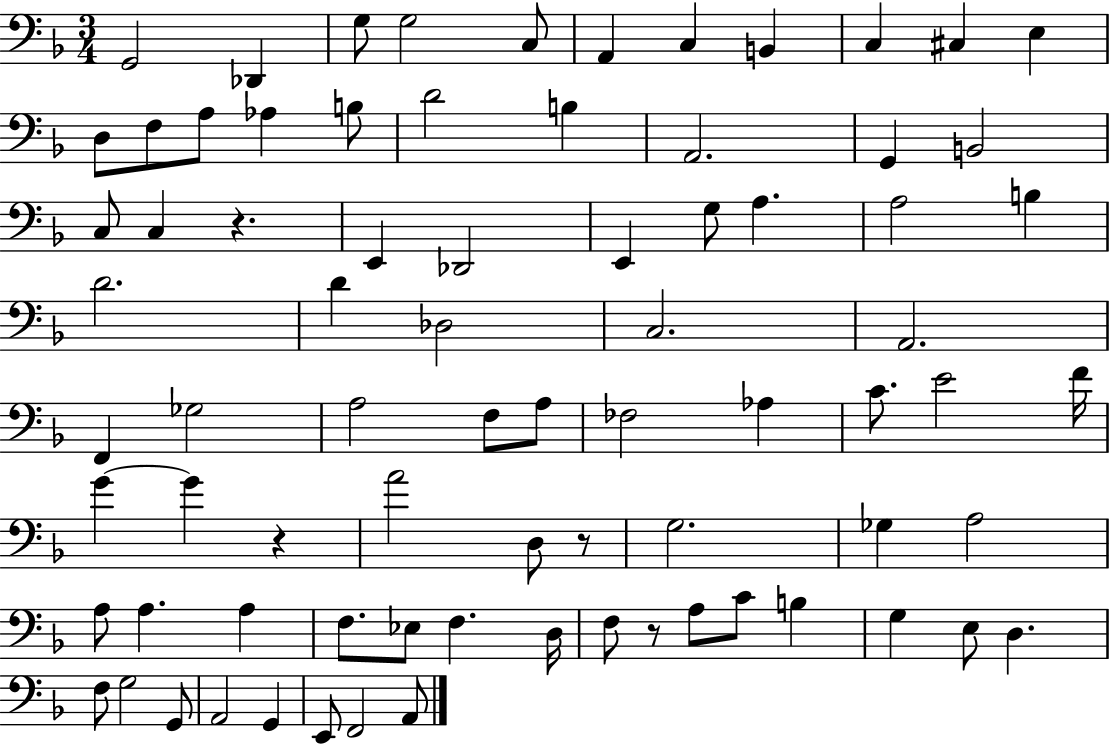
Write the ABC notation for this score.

X:1
T:
M:3/4
L:1/8
K:F clef=bass
G,,4 _D,,2 | G, G,4 C, | A,,2 C,2 =B,,2 | C,2 ^C,2 E,2 |
D, F, A, _A,2 =B, | D4 =B,2 | A,,6 | G,,2 =B,,4 |
C, C,2 z3 | E,,2 _D,,4 | E,,2 G, A,3 | A,4 =B,2 |
D6 | D2 _D,4 | C,6 | A,,6 |
F,,2 _G,4 | A,4 F, A, | _F,4 _A,2 | C3/2 E4 F/2 |
G2- G2 z2 | A4 D, z | G,6 | _G,2 A,4 |
A, A,3 A,2 | F,3/2 _E, F,3 D,/2 | F, z A, C =B,2 | G,2 E, D,3 |
F, G,4 G,, | A,,4 G,,2 | E,, F,,4 A,, |]